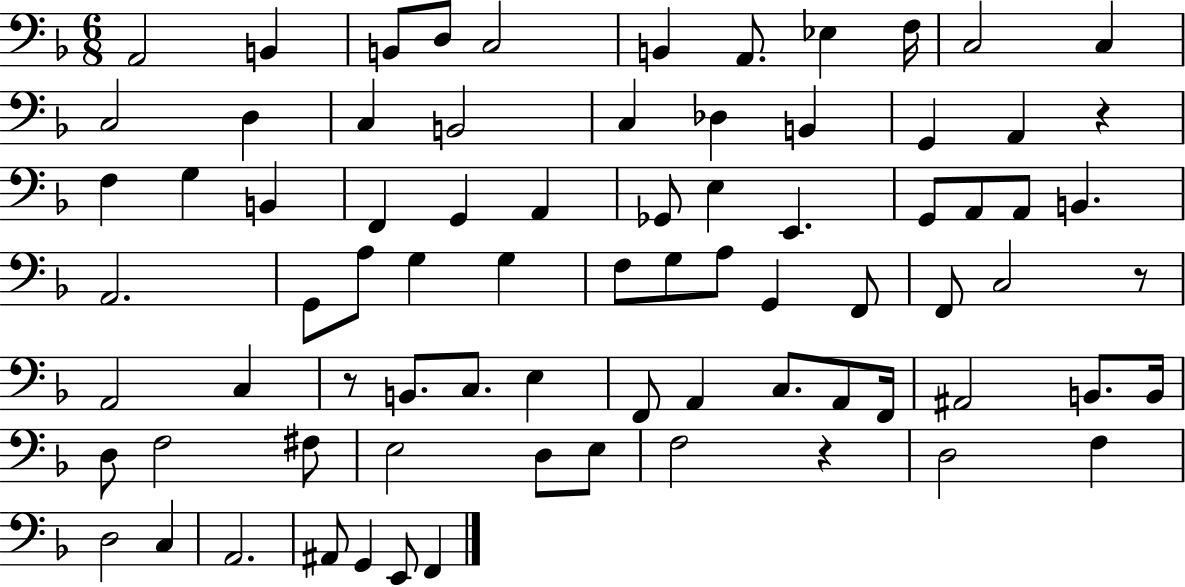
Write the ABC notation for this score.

X:1
T:
M:6/8
L:1/8
K:F clef=bass
A,,4 =B,,2 | =B,, D, C,4 | =B,,2 A,,3/2 _E,2 F,/2 | C,4 C,2 |
C,4 D,2 | C,2 =B,,4 | C,2 _D,2 =B,,2 | G,,2 A,,2 z2 |
F,2 G,2 =B,,2 | F,,2 G,,2 A,,2 | _G,, E,2 E,,3 | G,, A,, A,, =B,,3 |
A,,6 | G,, A, G,2 G,2 | F, G, A, G,,2 F,, | F,, C,4 z |
A,,4 C,2 | z =B,,3/2 C,3/2 E,2 | F,, A,,2 C,3/2 A,, F,,/2 | ^A,,4 =B,,3/2 =B,,/2 |
D, F,4 ^F, | E,4 D, E, | F,4 z2 | D,4 F,2 |
D,4 C,2 | A,,6 | ^A,, G,,2 E,, F,,2 |]